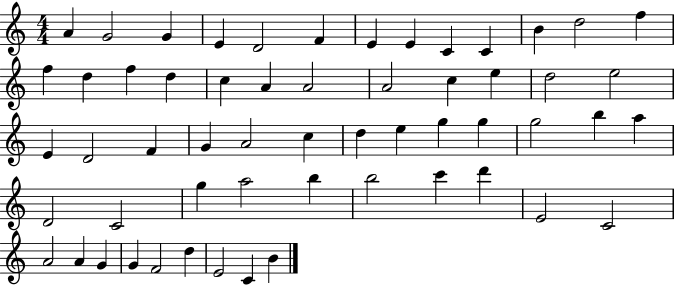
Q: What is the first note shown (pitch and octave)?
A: A4